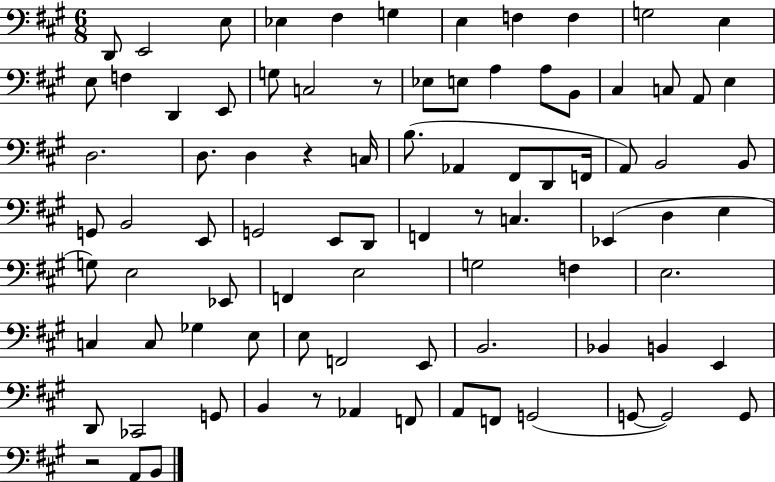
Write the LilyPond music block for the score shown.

{
  \clef bass
  \numericTimeSignature
  \time 6/8
  \key a \major
  d,8 e,2 e8 | ees4 fis4 g4 | e4 f4 f4 | g2 e4 | \break e8 f4 d,4 e,8 | g8 c2 r8 | ees8 e8 a4 a8 b,8 | cis4 c8 a,8 e4 | \break d2. | d8. d4 r4 c16 | b8.( aes,4 fis,8 d,8 f,16 | a,8) b,2 b,8 | \break g,8 b,2 e,8 | g,2 e,8 d,8 | f,4 r8 c4. | ees,4( d4 e4 | \break g8) e2 ees,8 | f,4 e2 | g2 f4 | e2. | \break c4 c8 ges4 e8 | e8 f,2 e,8 | b,2. | bes,4 b,4 e,4 | \break d,8 ces,2 g,8 | b,4 r8 aes,4 f,8 | a,8 f,8 g,2( | g,8~ g,2) g,8 | \break r2 a,8 b,8 | \bar "|."
}